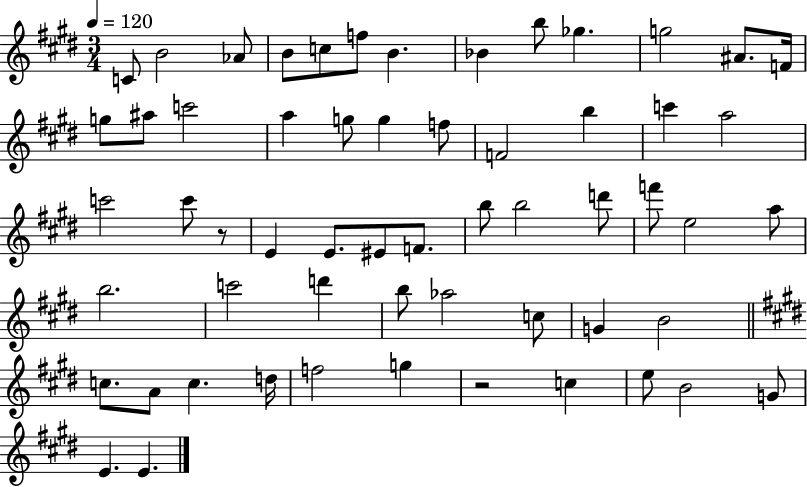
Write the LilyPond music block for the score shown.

{
  \clef treble
  \numericTimeSignature
  \time 3/4
  \key e \major
  \tempo 4 = 120
  c'8 b'2 aes'8 | b'8 c''8 f''8 b'4. | bes'4 b''8 ges''4. | g''2 ais'8. f'16 | \break g''8 ais''8 c'''2 | a''4 g''8 g''4 f''8 | f'2 b''4 | c'''4 a''2 | \break c'''2 c'''8 r8 | e'4 e'8. eis'8 f'8. | b''8 b''2 d'''8 | f'''8 e''2 a''8 | \break b''2. | c'''2 d'''4 | b''8 aes''2 c''8 | g'4 b'2 | \break \bar "||" \break \key e \major c''8. a'8 c''4. d''16 | f''2 g''4 | r2 c''4 | e''8 b'2 g'8 | \break e'4. e'4. | \bar "|."
}